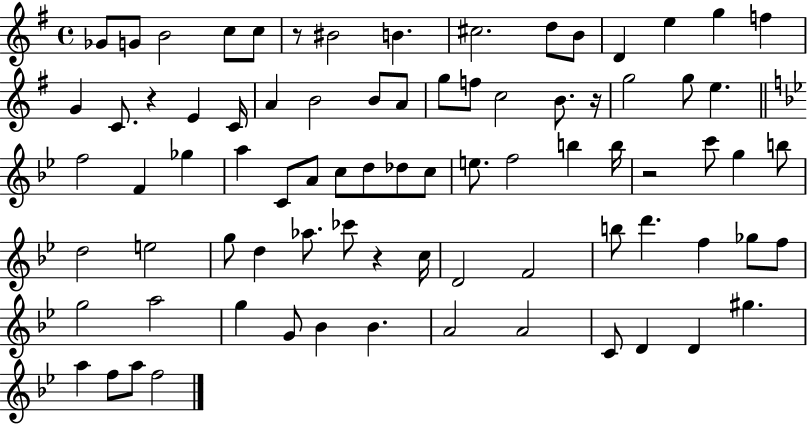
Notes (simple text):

Gb4/e G4/e B4/h C5/e C5/e R/e B#4/h B4/q. C#5/h. D5/e B4/e D4/q E5/q G5/q F5/q G4/q C4/e. R/q E4/q C4/s A4/q B4/h B4/e A4/e G5/e F5/e C5/h B4/e. R/s G5/h G5/e E5/q. F5/h F4/q Gb5/q A5/q C4/e A4/e C5/e D5/e Db5/e C5/e E5/e. F5/h B5/q B5/s R/h C6/e G5/q B5/e D5/h E5/h G5/e D5/q Ab5/e. Cb6/e R/q C5/s D4/h F4/h B5/e D6/q. F5/q Gb5/e F5/e G5/h A5/h G5/q G4/e Bb4/q Bb4/q. A4/h A4/h C4/e D4/q D4/q G#5/q. A5/q F5/e A5/e F5/h